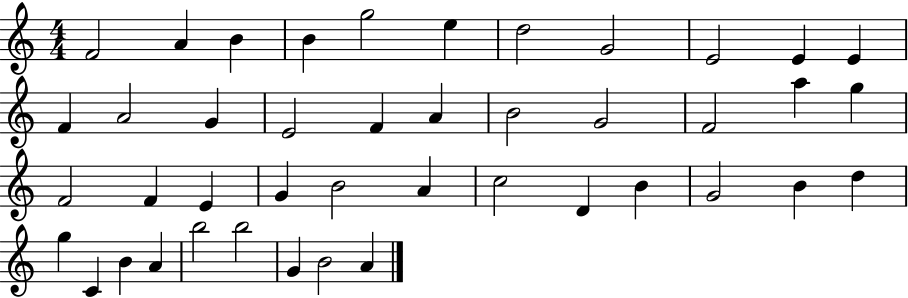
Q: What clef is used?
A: treble